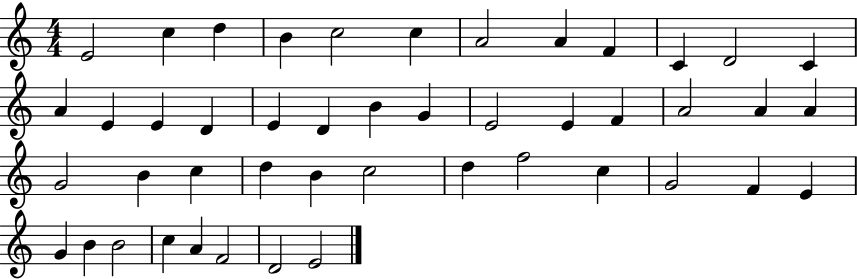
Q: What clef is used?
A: treble